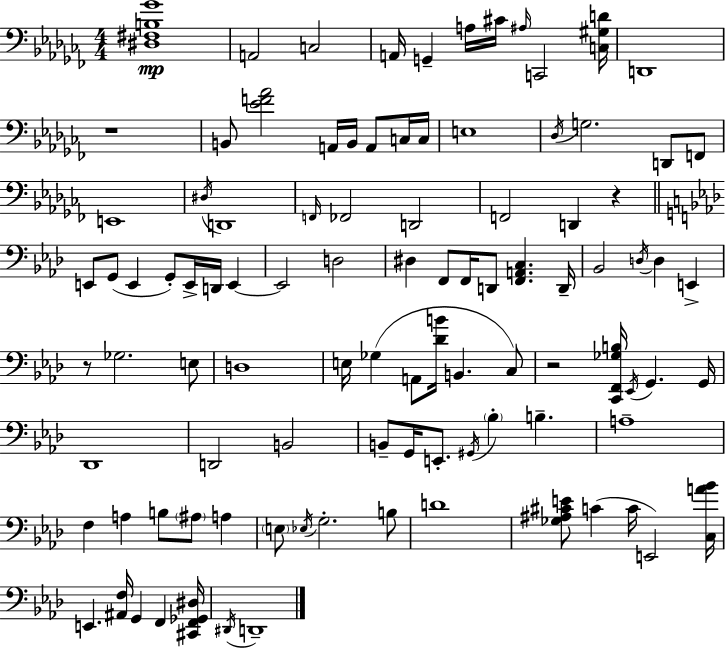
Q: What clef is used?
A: bass